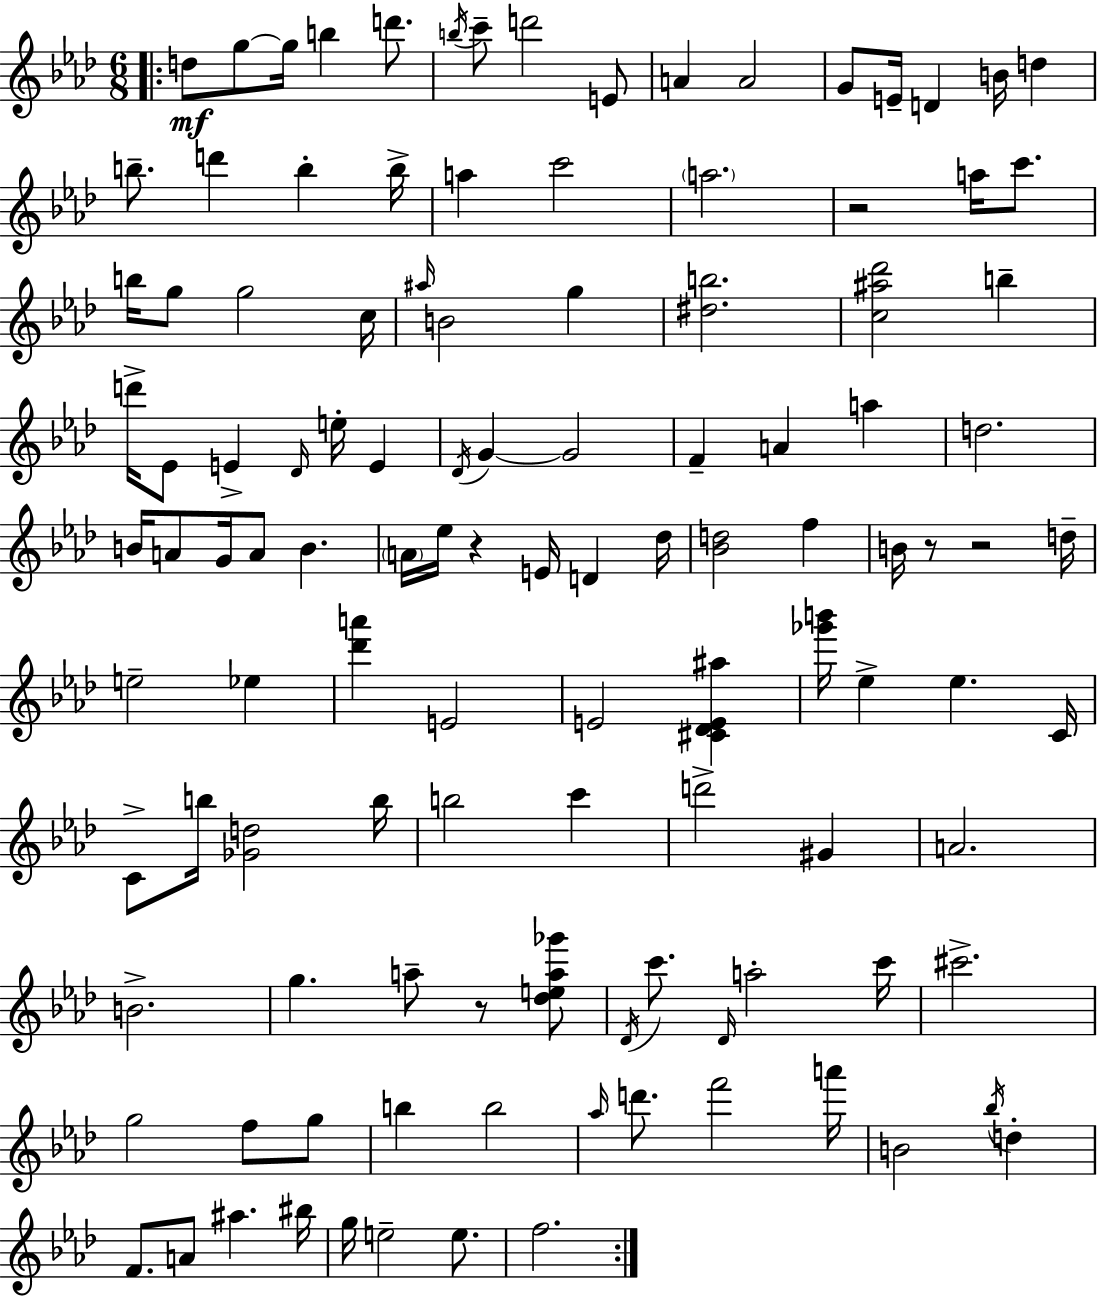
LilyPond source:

{
  \clef treble
  \numericTimeSignature
  \time 6/8
  \key aes \major
  \repeat volta 2 { \bar ".|:" d''8\mf g''8~ g''16 b''4 d'''8. | \acciaccatura { b''16 } c'''8-- d'''2 e'8 | a'4 a'2 | g'8 e'16-- d'4 b'16 d''4 | \break b''8.-- d'''4 b''4-. b''16-> | a''4 c'''2 | \parenthesize a''2. | r2 a''16 c'''8. | \break b''16 g''8 g''2 c''16 | \grace { ais''16 } b'2 g''4 | <dis'' b''>2. | <c'' ais'' des'''>2 b''4-- | \break d'''16-> ees'8 e'4-> \grace { des'16 } e''16-. e'4 | \acciaccatura { des'16 } g'4~ g'2 | f'4-- a'4 a''4 | d''2. | \break b'16 a'8 g'16 a'8 b'4. | \parenthesize a'16 ees''16 r4 e'16 d'4 des''16 | <bes' d''>2 f''4 | b'16 r8 r2 d''16-- | \break e''2-- ees''4 | <des''' a'''>4 e'2 | e'2 <cis' des' e' ais''>4 | <ges''' b'''>16 ees''4-> ees''4. c'16 | \break c'8-> b''16 <ges' d''>2 b''16 | b''2 c'''4 | d'''2-> gis'4 | a'2. | \break b'2.-> | g''4. a''8-- r8 <des'' e'' a'' ges'''>8 | \acciaccatura { des'16 } c'''8. \grace { des'16 } a''2-. c'''16 | cis'''2.-> | \break g''2 f''8 g''8 | b''4 b''2 | \grace { aes''16 } d'''8. f'''2 a'''16 | b'2 \acciaccatura { bes''16 } d''4-. | \break f'8. a'8 ais''4. bis''16 | g''16 e''2-- e''8. | f''2. | }
}